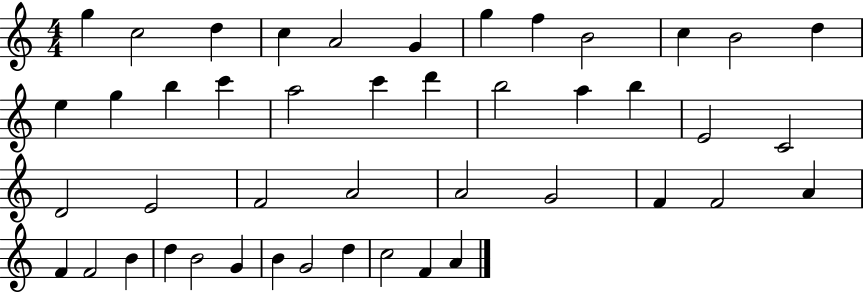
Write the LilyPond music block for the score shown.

{
  \clef treble
  \numericTimeSignature
  \time 4/4
  \key c \major
  g''4 c''2 d''4 | c''4 a'2 g'4 | g''4 f''4 b'2 | c''4 b'2 d''4 | \break e''4 g''4 b''4 c'''4 | a''2 c'''4 d'''4 | b''2 a''4 b''4 | e'2 c'2 | \break d'2 e'2 | f'2 a'2 | a'2 g'2 | f'4 f'2 a'4 | \break f'4 f'2 b'4 | d''4 b'2 g'4 | b'4 g'2 d''4 | c''2 f'4 a'4 | \break \bar "|."
}